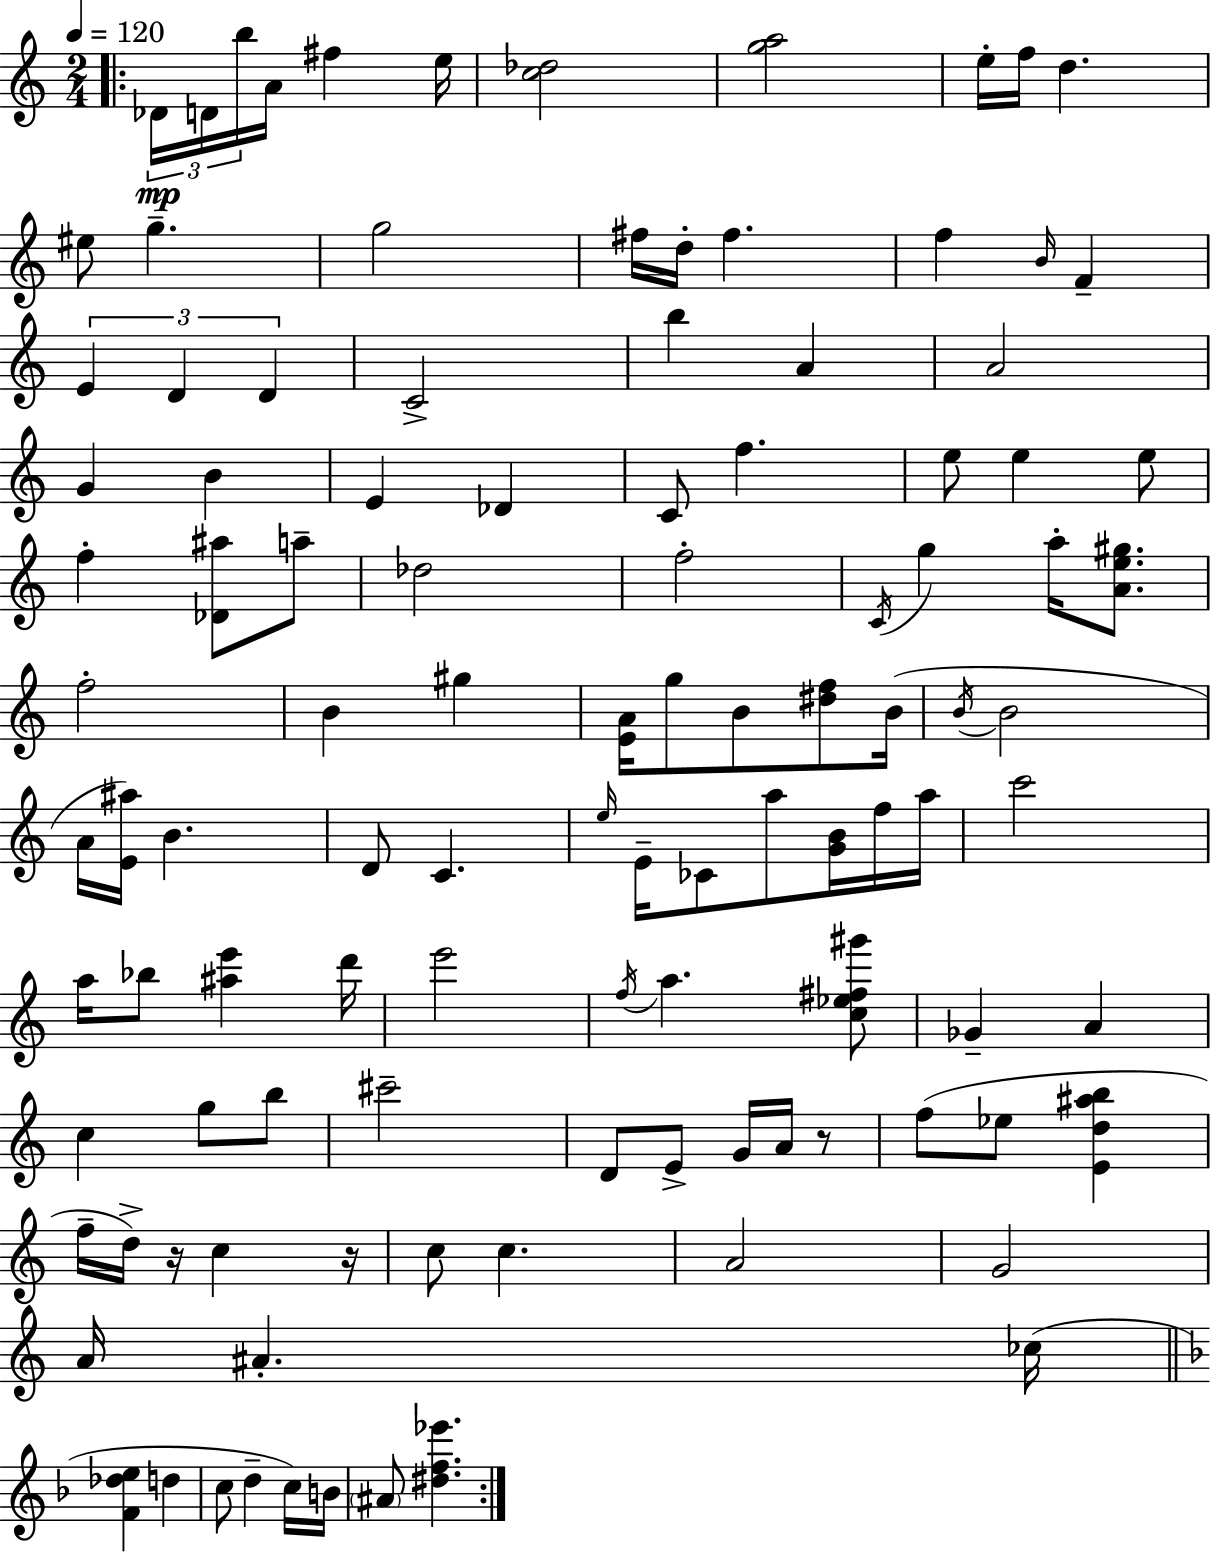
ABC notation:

X:1
T:
M:2/4
L:1/8
Q:1/4=120
K:C
|: (3!mp!_D/2 =D/2 b/2 A/2 ^f2 e/2 | [c_d]4 | [ga]4 | .e/2 f/2 d3 |
^e !tenuto!g3 | g4 | ^f/2 .d/2 ^f3 | f2 {B/2} !tenuto!F2 |
(3E2 D2 D2 | !accent!C4 | b2 A2 | A4 |
G2 B2 | E2 _D2 | C f3 | e e2 e |
.f2 [_D^a] !tenuto!=a | _d4 | .f4 | {/C/2} g2 .a/2 [Ae^g]3/2 |
.f4 | B2 ^g2 | [EA]/2 g B [^df] (B/2 | {/B/2} B4 |
A/2 [E^a]/2) B3 | D C3 | {e/2} !tenuto!E/2 _C a [GB]/2 f/2 a/2 | c'4 |
a/2 _b [^ae']2 d'/2 | e'4 | {/f/2} a3 [c_e^f^g'] | !tenuto!_G2 A2 |
c2 g b | !tenuto!^c'4 | D !accent!E G/2 A/2 z | (f _e [=Ed^ab]2 |
!tenuto!f/2 !accent!d/2) z/2 c2 z/2 | c c3 | A4 | G4 |
A/2 .^A3 (_c/2 ||
K:F
[F_de]2 =d2 | c !tenuto!d2 c/2) =B/2 | ^A [^df_e']3 :|